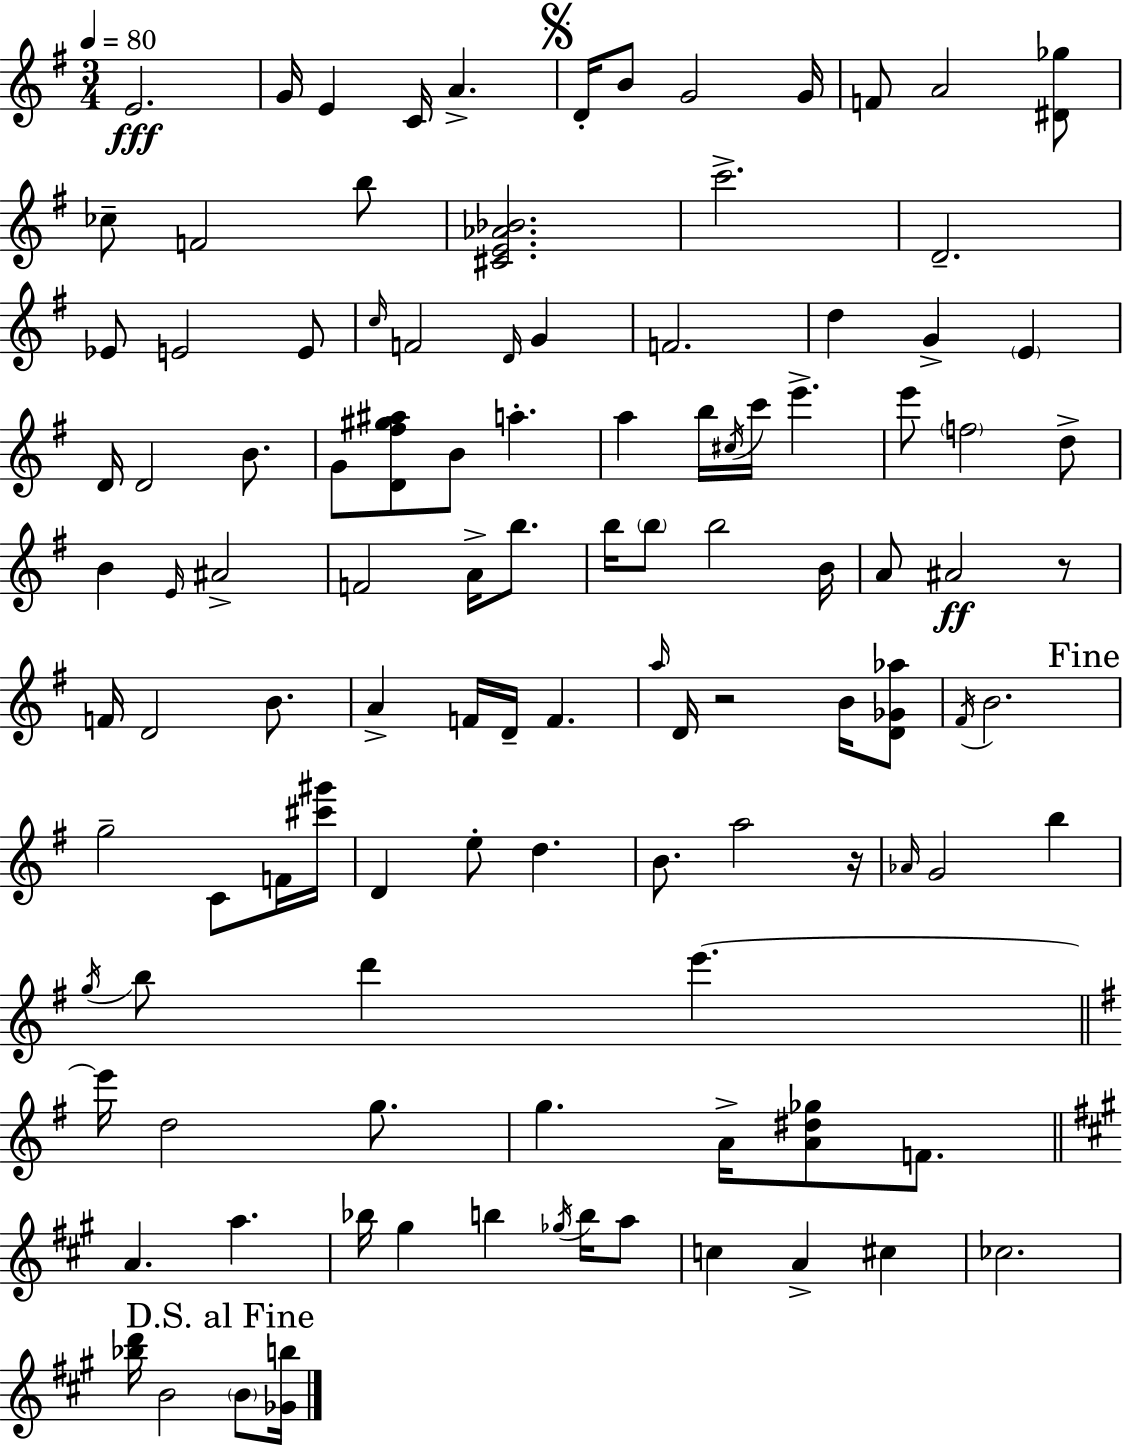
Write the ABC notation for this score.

X:1
T:
M:3/4
L:1/8
Q:1/4=80
K:Em
!fff!E6 | G/2 E2 C/2 !accent!A3 !segno!| .D/2 B G4 G/2 | =F A4 [^D_g] |
!tenuto!_c =F4 b | [^CE_A_B]6 | !accent!c'6 | !tenuto!D6 |
_E =E4 =E | {c/2} =F4 {D/2} G2 | =F6 | d2 !accent!G2 E2 |
D/2 D4 B3/2 | G [Df^g^a] B .=a3 | a2 b/2 {/^c/2} =c'/2 !accent!e'3 | e' =f4 !accent!d |
B2 {E/2} !accent!^A4 | =F4 !accent!A/2 b3/2 | b/2 b b4 B/2 | A !ff!^A4 z |
=F/2 D4 B3/2 | !accent!A2 =F/2 !tenuto!D/2 =F3 | {a/2} D/2 z4 B/2 [D_G_a] | {/F/2} B6 "^Fine"|
!tenuto!g4 C =F/2 [^c'^g']/2 | D2 .e d3 | B3/2 a4 z/2 | {_A/2} G4 b2 |
{/g/2} b d'2 e'3- ||
K:G
e'/2 d4 g3/2 | g3 !accent!A/2 [A^d_g] =F3/2 ||
K:A
A3 a3 | _b/2 g2 =b2 {/_g/2} =b/2 a | =c2 !accent!A2 ^c2 | _c6 |
[_bd']/2 =B4 =B [_G=b]/2 "^D.S. al Fine"|]